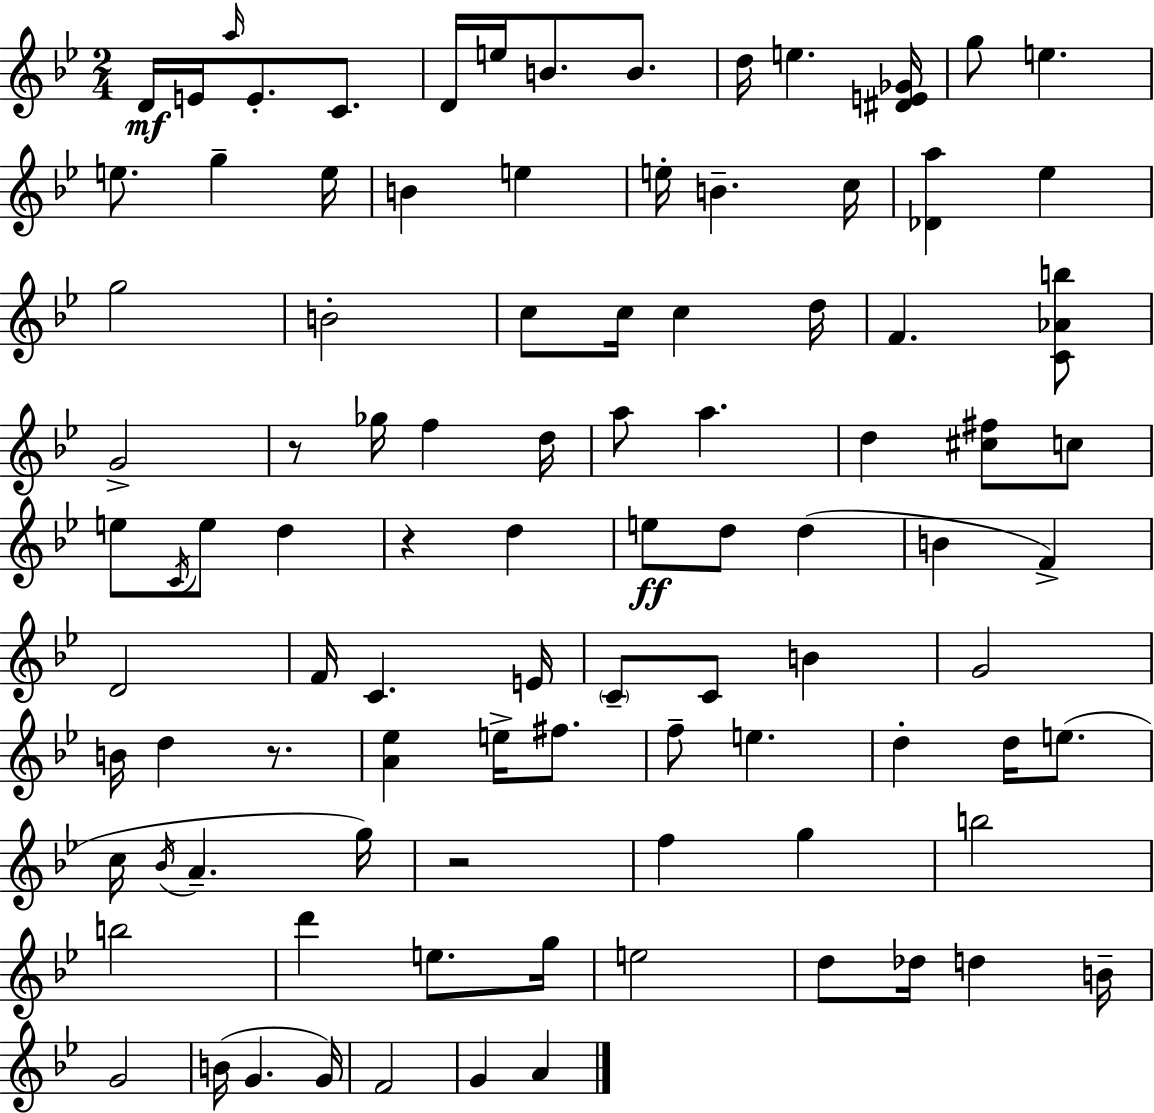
X:1
T:
M:2/4
L:1/8
K:Bb
!mf!D/2 =E/2 {a/2} .=E3/2 C3/2 | D/2 =e/2 =B3/2 =B3/2 | d/2 =e3 [^D=E_G]/2 | g =e3 |
=e3/2 !tenuto!g2 =e/2 | =B2 =e2 | .=e/2 !tenuto!=B3 c/2 | [_Da]2 e2 |
g4 | .=B4 | c c/2 c2 d/2 | F3 [C_A=b] |
!accent!G4 | z _g/2 f2 d/2 | a a3 | d2 [^c^f] =c |
=e {/C/2} =e d2 | z2 d2 | !ff!=e d (d2 | =B2 !accent!F2) |
D4 | F/2 C3 =E/2 | !tenuto!C C =B2 | G4 |
=B/2 d2 z3/2 | [Ae]2 !accent!=e/2 ^f3/2 | !tenuto!f =e3 | .d2 d/2 (=e3/2 |
c/2 {/B/2} !tenuto!A3 g/2) | z4 | f2 g2 | =b4 |
=b4 | d'2 =e3/2 g/2 | =e4 | d _d/2 =d2 !tenuto!=B/2 |
G4 | (=B/2 G3 G/2) | F4 | G2 A2 |]